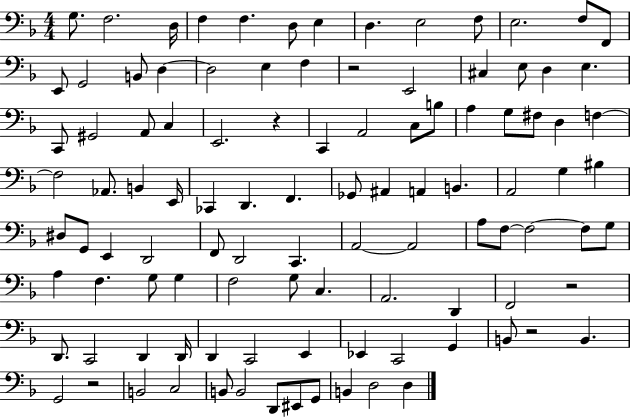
X:1
T:
M:4/4
L:1/8
K:F clef=bass
G,3/2 F,6 D,/2 | F,2 F,3 D, E,2 | D,3 E,4 F, | E,6 F, F,, |
E,, G,,4 =B,, D,2- | D,4 E,2 F,2 | z4 E,,4 | ^C,2 E, D,2 E,3 |
C,, ^G,,4 A,, C,2 | E,,6 z2 | C,,2 A,,4 C, =B, | A,2 G, ^F, D,2 =F,2- |
F,4 _A,,3/2 =B,,2 E,,/2 | _C,,2 D,,3 F,,3 | _G,, ^A,,2 =A,,2 =B,,3 | A,,4 G,2 ^B,2 |
^D, G,, E,,2 =D,,4 | F,, D,,4 C,,3 | A,,4- A,,4 | A, F,- F,4- F, G, |
A,2 F,3 G, G,2 | F,4 G, C,3 | A,,6 D,,2 | F,,4 z4 |
D,,3/2 C,,4 D,,2 D,,/2 | D,,2 C,,4 E,,2 | _E,,2 C,,4 G,,2 | =B,, z4 =B,,3 |
G,,4 z4 | =B,,4 C,4 | =B,, =B,,4 D,, ^E,, G,, | =B,,2 D,4 D,2 |]